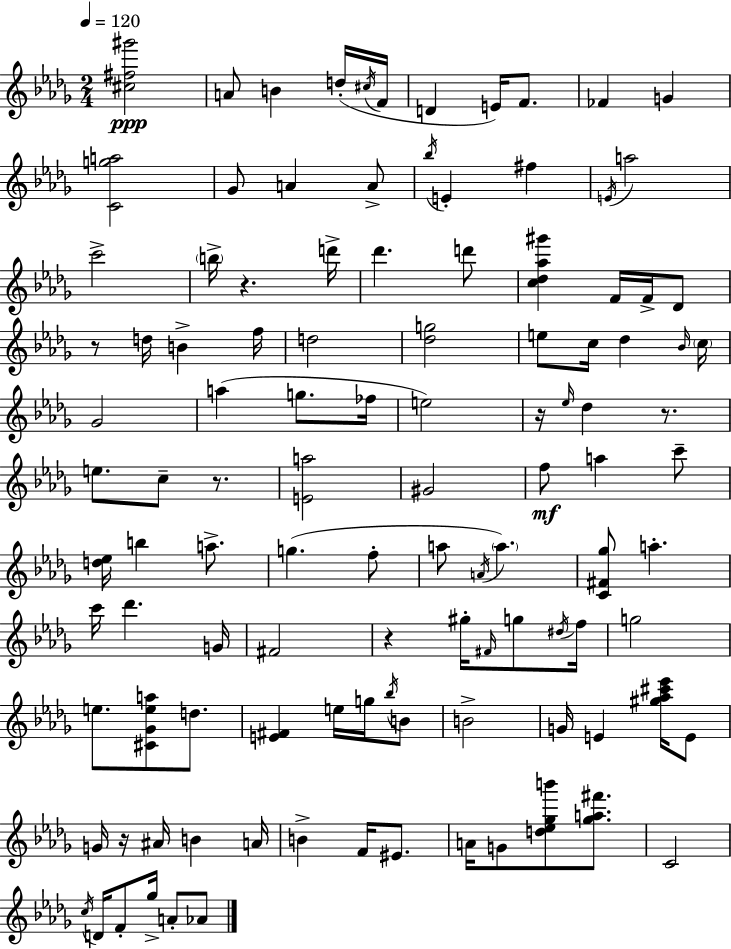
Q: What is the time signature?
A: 2/4